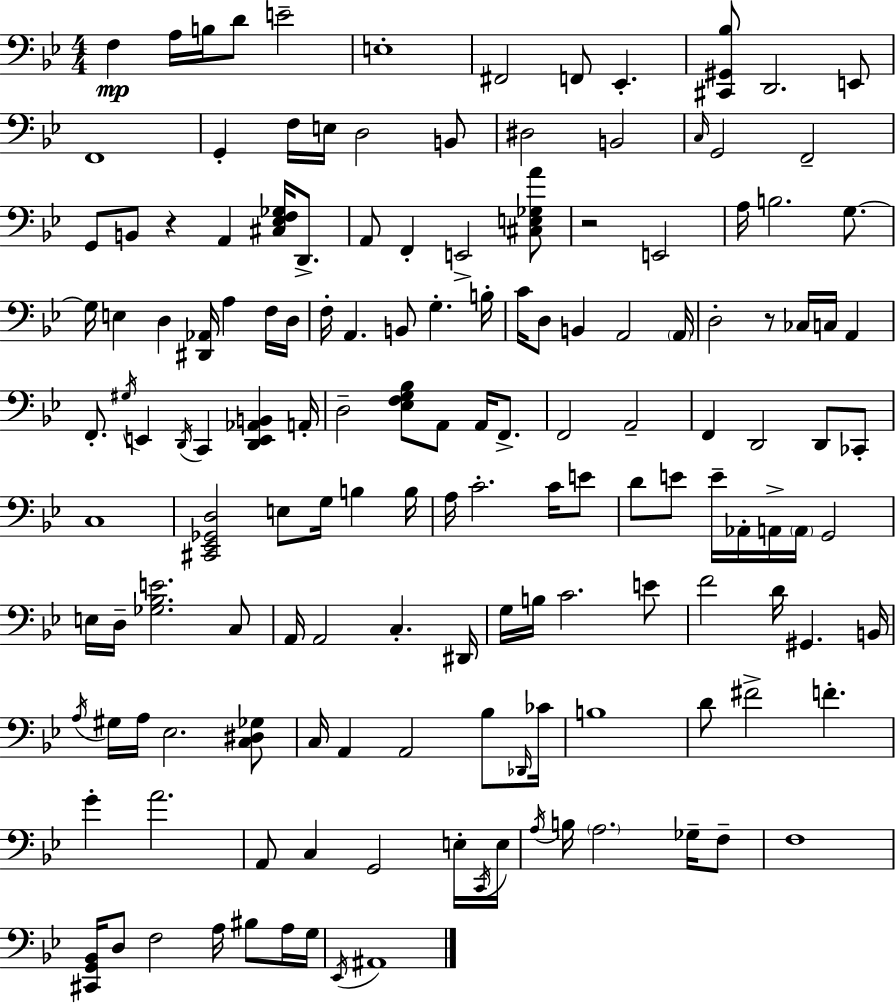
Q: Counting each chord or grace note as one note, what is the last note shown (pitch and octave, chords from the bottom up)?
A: A#2